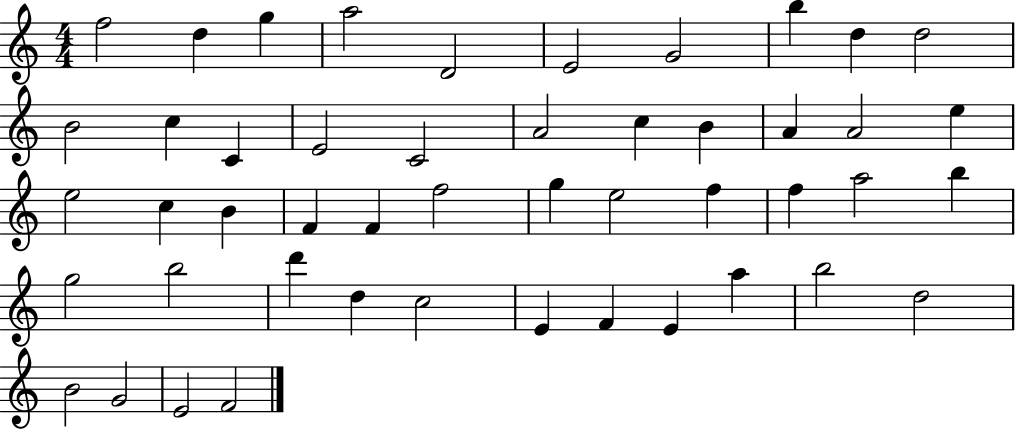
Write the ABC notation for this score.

X:1
T:
M:4/4
L:1/8
K:C
f4 d2 g2 | a4 D4 | E4 G4 | b2 d2 d4 |
B4 c2 C2 | E4 C4 | A4 c2 B2 | A2 A4 e2 |
e4 c2 B2 | F2 F2 f4 | g2 e4 f2 | f2 a4 b2 |
g4 b4 | d'2 d2 c4 | E2 F2 E2 a2 | b4 d4 |
B4 G4 | E4 F4 |]